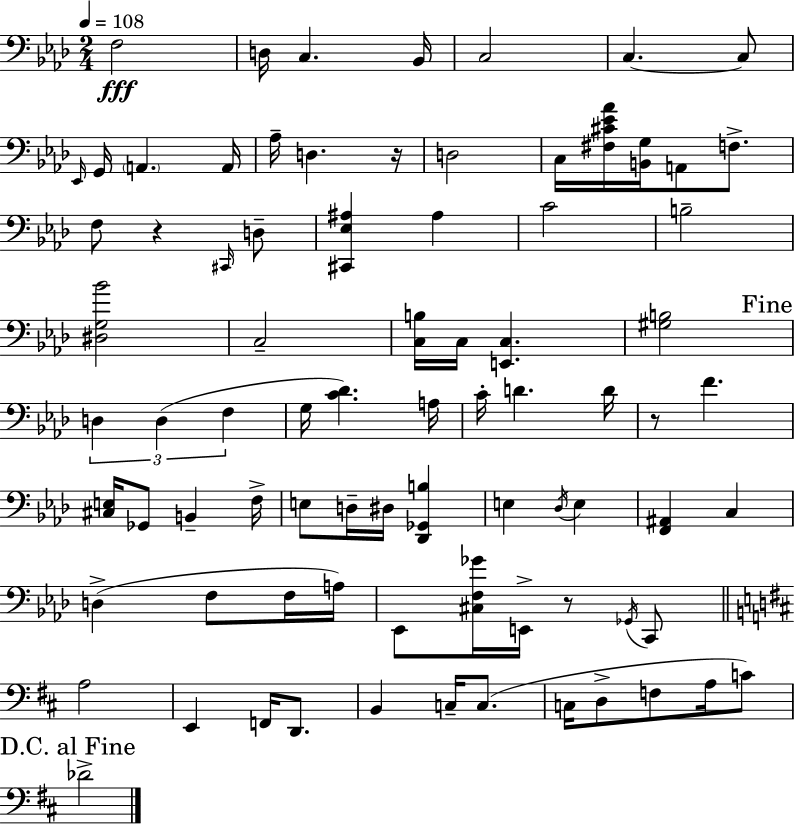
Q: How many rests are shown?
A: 4